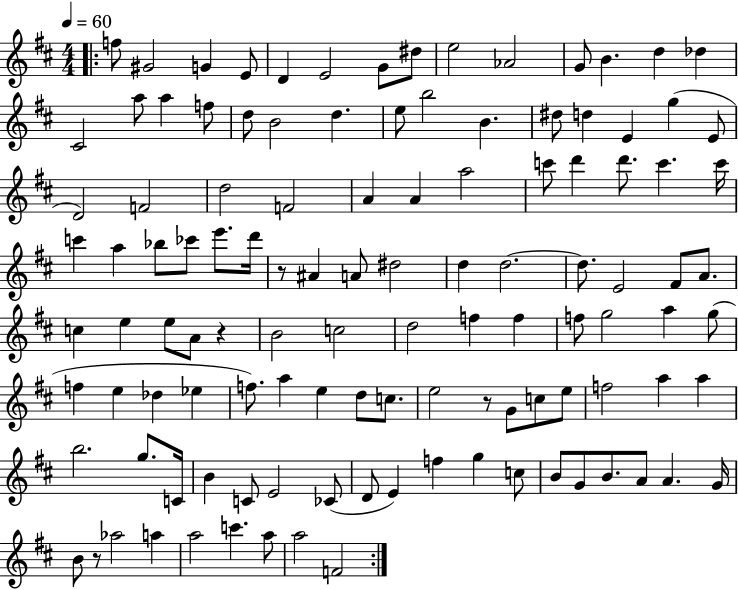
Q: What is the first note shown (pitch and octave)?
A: F5